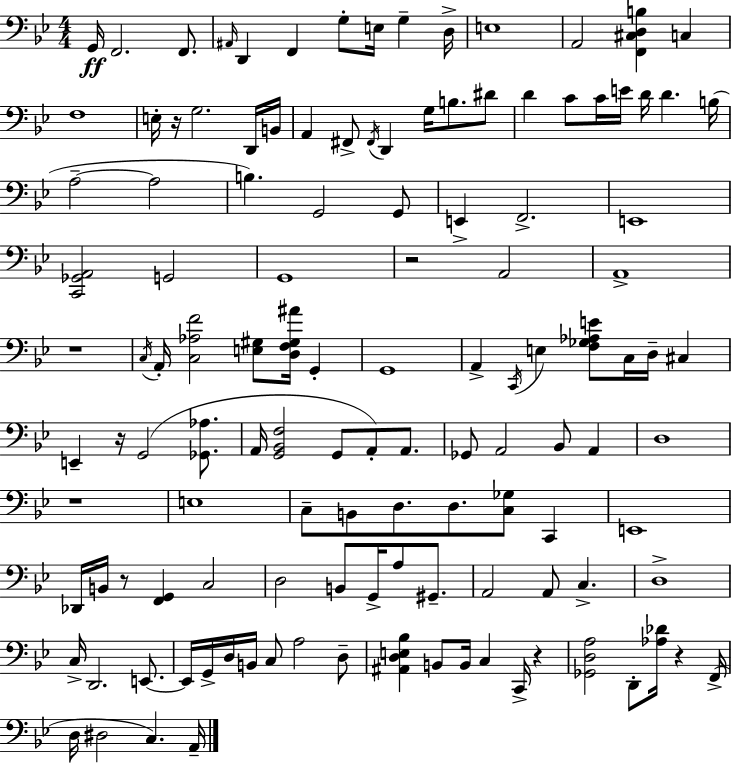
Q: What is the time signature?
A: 4/4